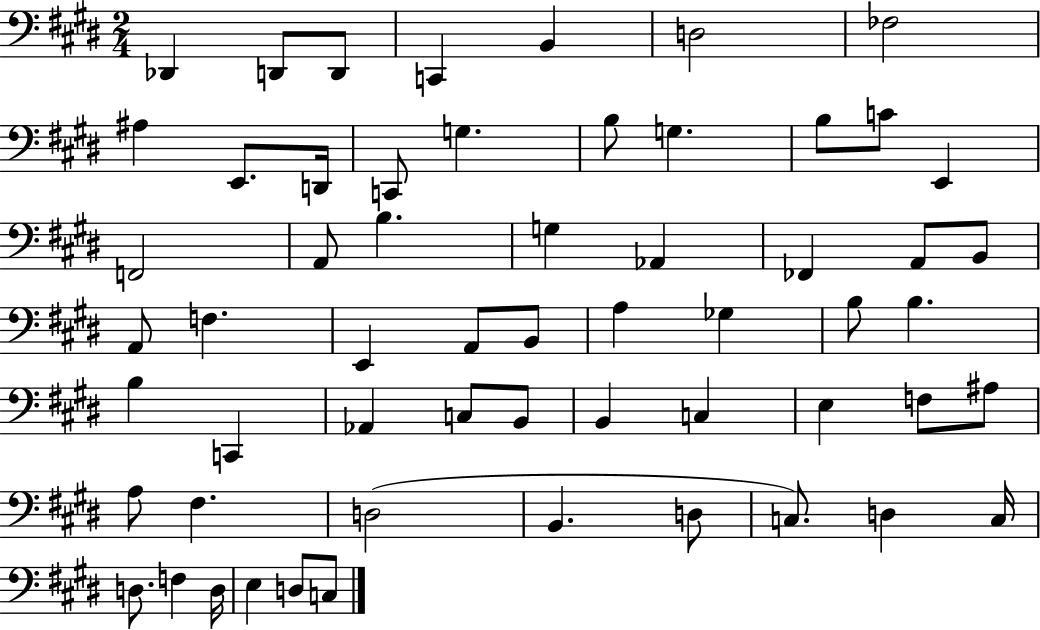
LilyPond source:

{
  \clef bass
  \numericTimeSignature
  \time 2/4
  \key e \major
  des,4 d,8 d,8 | c,4 b,4 | d2 | fes2 | \break ais4 e,8. d,16 | c,8 g4. | b8 g4. | b8 c'8 e,4 | \break f,2 | a,8 b4. | g4 aes,4 | fes,4 a,8 b,8 | \break a,8 f4. | e,4 a,8 b,8 | a4 ges4 | b8 b4. | \break b4 c,4 | aes,4 c8 b,8 | b,4 c4 | e4 f8 ais8 | \break a8 fis4. | d2( | b,4. d8 | c8.) d4 c16 | \break d8. f4 d16 | e4 d8 c8 | \bar "|."
}